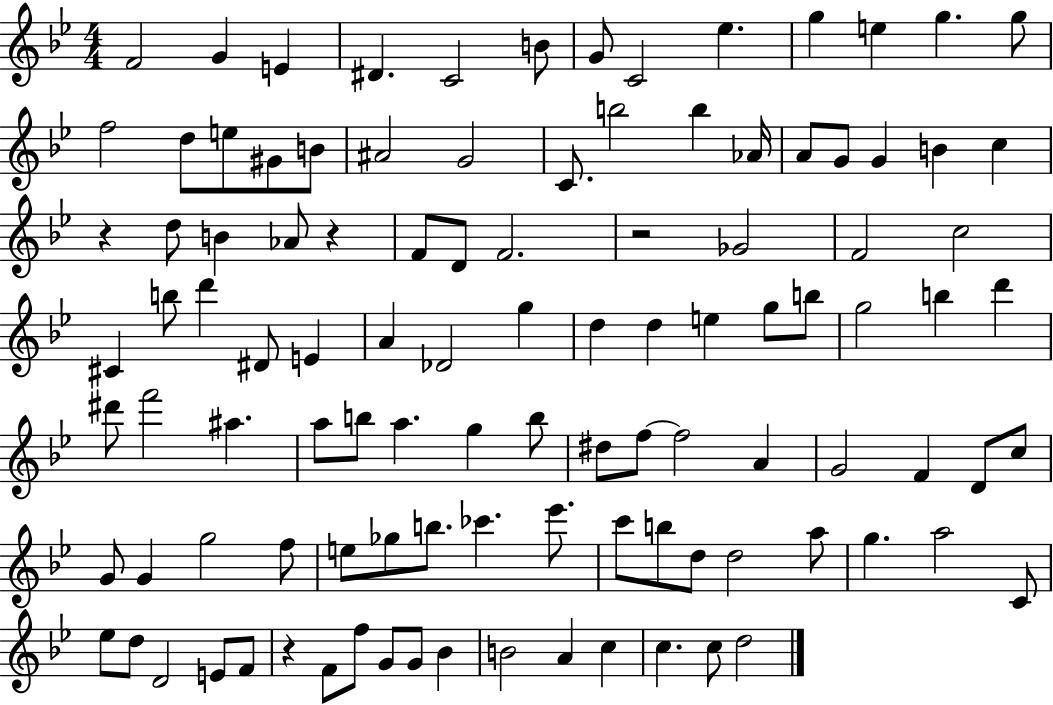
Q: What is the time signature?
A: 4/4